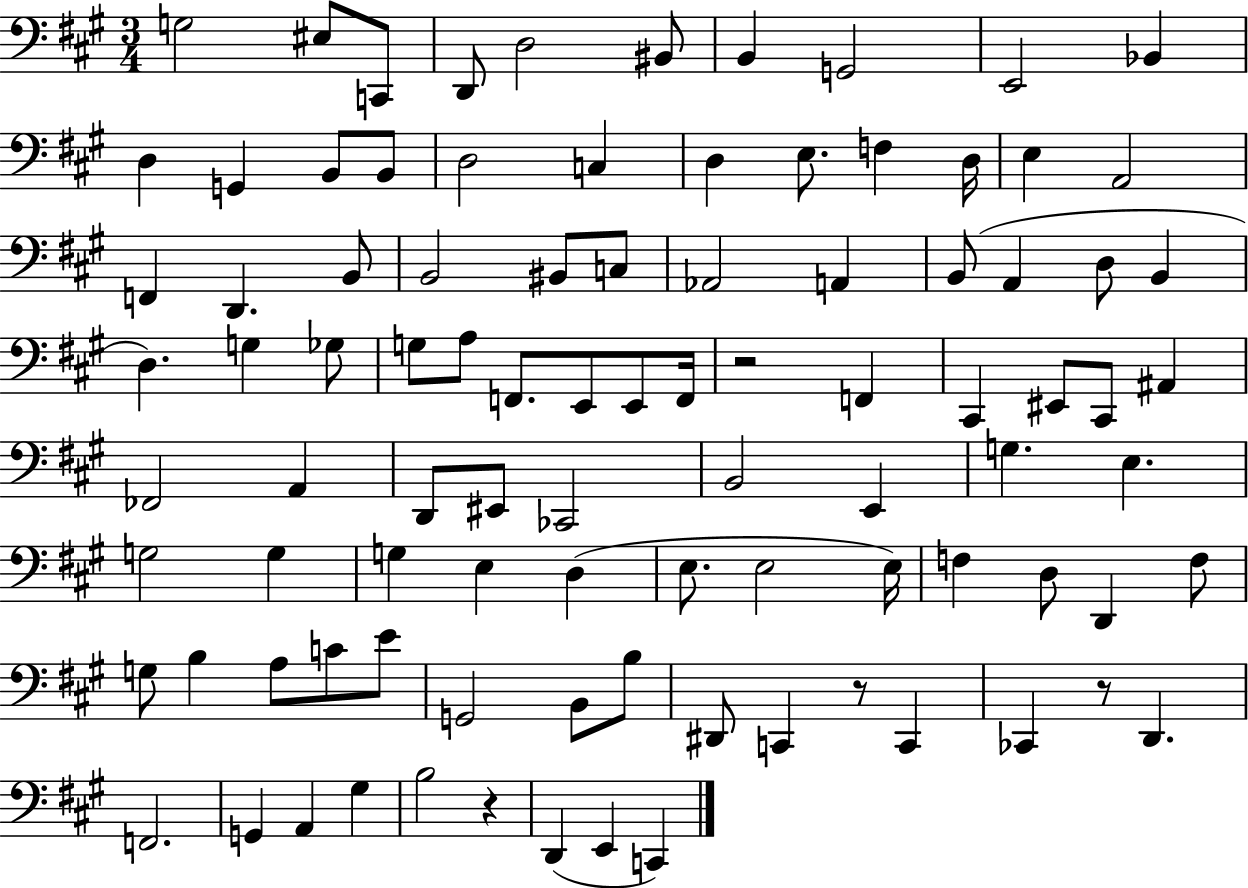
G3/h E#3/e C2/e D2/e D3/h B#2/e B2/q G2/h E2/h Bb2/q D3/q G2/q B2/e B2/e D3/h C3/q D3/q E3/e. F3/q D3/s E3/q A2/h F2/q D2/q. B2/e B2/h B#2/e C3/e Ab2/h A2/q B2/e A2/q D3/e B2/q D3/q. G3/q Gb3/e G3/e A3/e F2/e. E2/e E2/e F2/s R/h F2/q C#2/q E#2/e C#2/e A#2/q Fb2/h A2/q D2/e E#2/e Cb2/h B2/h E2/q G3/q. E3/q. G3/h G3/q G3/q E3/q D3/q E3/e. E3/h E3/s F3/q D3/e D2/q F3/e G3/e B3/q A3/e C4/e E4/e G2/h B2/e B3/e D#2/e C2/q R/e C2/q Cb2/q R/e D2/q. F2/h. G2/q A2/q G#3/q B3/h R/q D2/q E2/q C2/q